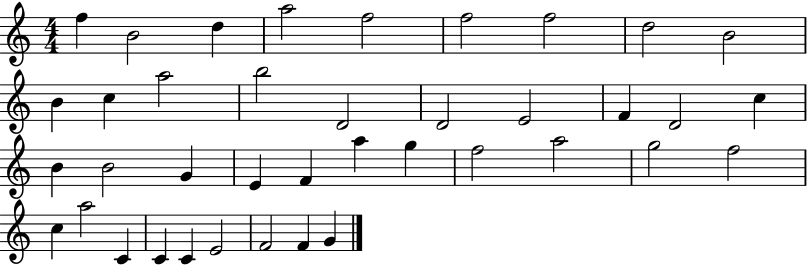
{
  \clef treble
  \numericTimeSignature
  \time 4/4
  \key c \major
  f''4 b'2 d''4 | a''2 f''2 | f''2 f''2 | d''2 b'2 | \break b'4 c''4 a''2 | b''2 d'2 | d'2 e'2 | f'4 d'2 c''4 | \break b'4 b'2 g'4 | e'4 f'4 a''4 g''4 | f''2 a''2 | g''2 f''2 | \break c''4 a''2 c'4 | c'4 c'4 e'2 | f'2 f'4 g'4 | \bar "|."
}